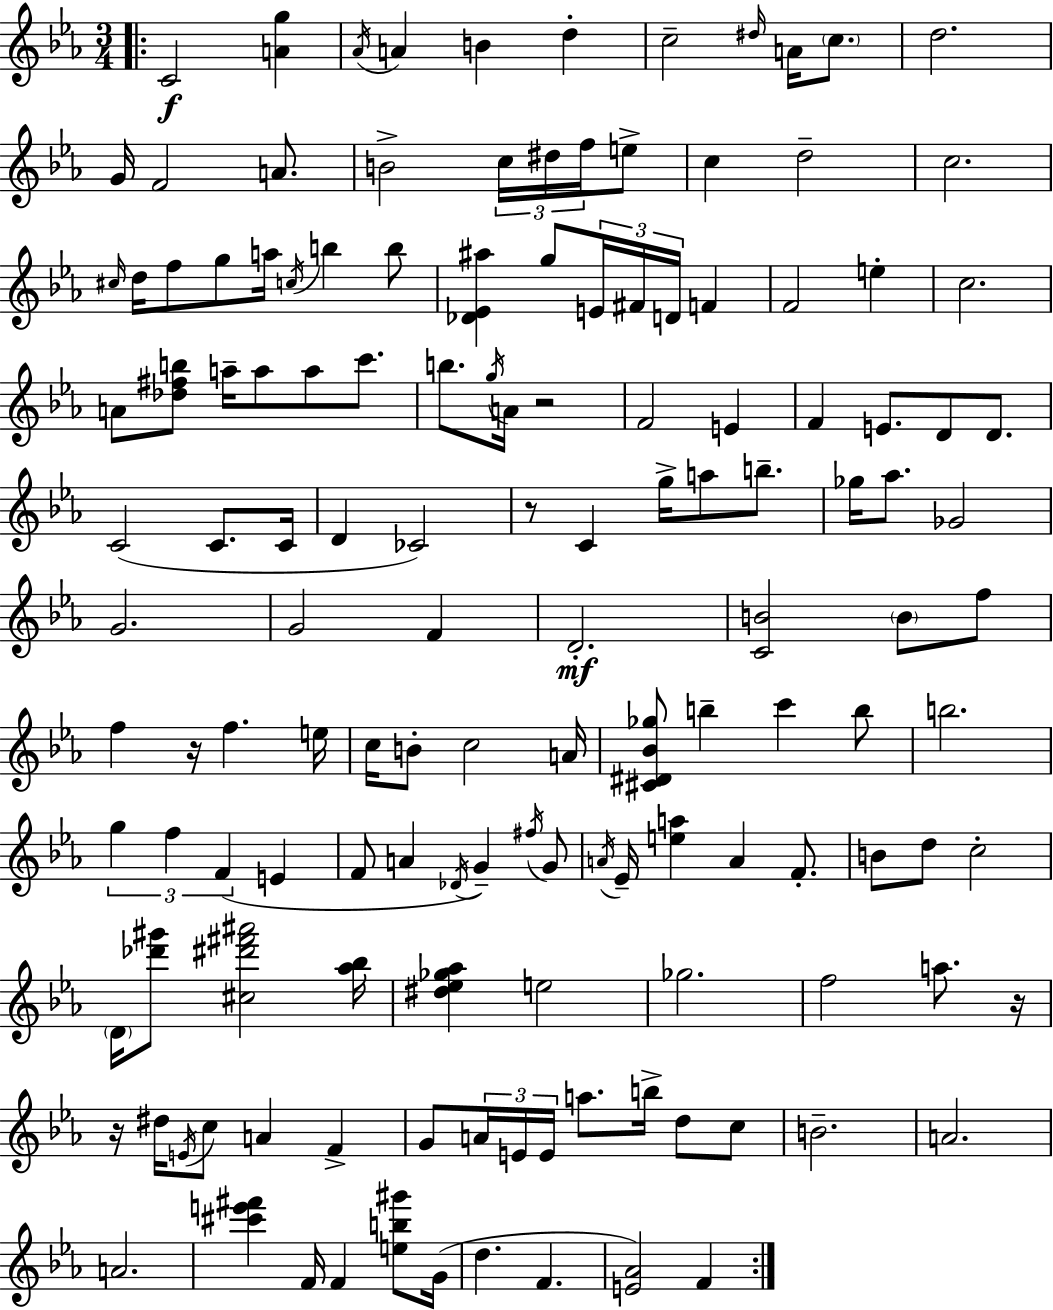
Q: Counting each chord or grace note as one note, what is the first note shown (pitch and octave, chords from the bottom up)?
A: C4